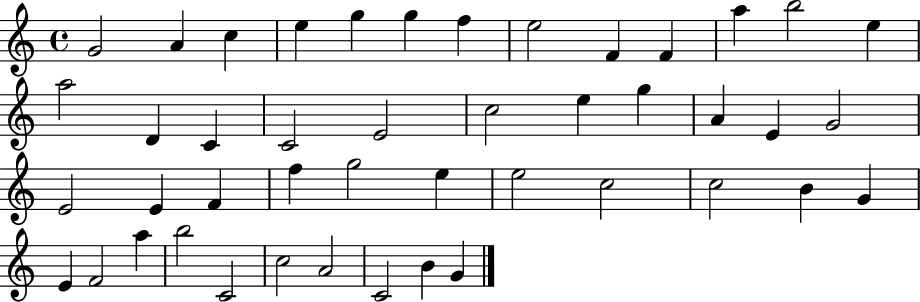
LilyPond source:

{
  \clef treble
  \time 4/4
  \defaultTimeSignature
  \key c \major
  g'2 a'4 c''4 | e''4 g''4 g''4 f''4 | e''2 f'4 f'4 | a''4 b''2 e''4 | \break a''2 d'4 c'4 | c'2 e'2 | c''2 e''4 g''4 | a'4 e'4 g'2 | \break e'2 e'4 f'4 | f''4 g''2 e''4 | e''2 c''2 | c''2 b'4 g'4 | \break e'4 f'2 a''4 | b''2 c'2 | c''2 a'2 | c'2 b'4 g'4 | \break \bar "|."
}